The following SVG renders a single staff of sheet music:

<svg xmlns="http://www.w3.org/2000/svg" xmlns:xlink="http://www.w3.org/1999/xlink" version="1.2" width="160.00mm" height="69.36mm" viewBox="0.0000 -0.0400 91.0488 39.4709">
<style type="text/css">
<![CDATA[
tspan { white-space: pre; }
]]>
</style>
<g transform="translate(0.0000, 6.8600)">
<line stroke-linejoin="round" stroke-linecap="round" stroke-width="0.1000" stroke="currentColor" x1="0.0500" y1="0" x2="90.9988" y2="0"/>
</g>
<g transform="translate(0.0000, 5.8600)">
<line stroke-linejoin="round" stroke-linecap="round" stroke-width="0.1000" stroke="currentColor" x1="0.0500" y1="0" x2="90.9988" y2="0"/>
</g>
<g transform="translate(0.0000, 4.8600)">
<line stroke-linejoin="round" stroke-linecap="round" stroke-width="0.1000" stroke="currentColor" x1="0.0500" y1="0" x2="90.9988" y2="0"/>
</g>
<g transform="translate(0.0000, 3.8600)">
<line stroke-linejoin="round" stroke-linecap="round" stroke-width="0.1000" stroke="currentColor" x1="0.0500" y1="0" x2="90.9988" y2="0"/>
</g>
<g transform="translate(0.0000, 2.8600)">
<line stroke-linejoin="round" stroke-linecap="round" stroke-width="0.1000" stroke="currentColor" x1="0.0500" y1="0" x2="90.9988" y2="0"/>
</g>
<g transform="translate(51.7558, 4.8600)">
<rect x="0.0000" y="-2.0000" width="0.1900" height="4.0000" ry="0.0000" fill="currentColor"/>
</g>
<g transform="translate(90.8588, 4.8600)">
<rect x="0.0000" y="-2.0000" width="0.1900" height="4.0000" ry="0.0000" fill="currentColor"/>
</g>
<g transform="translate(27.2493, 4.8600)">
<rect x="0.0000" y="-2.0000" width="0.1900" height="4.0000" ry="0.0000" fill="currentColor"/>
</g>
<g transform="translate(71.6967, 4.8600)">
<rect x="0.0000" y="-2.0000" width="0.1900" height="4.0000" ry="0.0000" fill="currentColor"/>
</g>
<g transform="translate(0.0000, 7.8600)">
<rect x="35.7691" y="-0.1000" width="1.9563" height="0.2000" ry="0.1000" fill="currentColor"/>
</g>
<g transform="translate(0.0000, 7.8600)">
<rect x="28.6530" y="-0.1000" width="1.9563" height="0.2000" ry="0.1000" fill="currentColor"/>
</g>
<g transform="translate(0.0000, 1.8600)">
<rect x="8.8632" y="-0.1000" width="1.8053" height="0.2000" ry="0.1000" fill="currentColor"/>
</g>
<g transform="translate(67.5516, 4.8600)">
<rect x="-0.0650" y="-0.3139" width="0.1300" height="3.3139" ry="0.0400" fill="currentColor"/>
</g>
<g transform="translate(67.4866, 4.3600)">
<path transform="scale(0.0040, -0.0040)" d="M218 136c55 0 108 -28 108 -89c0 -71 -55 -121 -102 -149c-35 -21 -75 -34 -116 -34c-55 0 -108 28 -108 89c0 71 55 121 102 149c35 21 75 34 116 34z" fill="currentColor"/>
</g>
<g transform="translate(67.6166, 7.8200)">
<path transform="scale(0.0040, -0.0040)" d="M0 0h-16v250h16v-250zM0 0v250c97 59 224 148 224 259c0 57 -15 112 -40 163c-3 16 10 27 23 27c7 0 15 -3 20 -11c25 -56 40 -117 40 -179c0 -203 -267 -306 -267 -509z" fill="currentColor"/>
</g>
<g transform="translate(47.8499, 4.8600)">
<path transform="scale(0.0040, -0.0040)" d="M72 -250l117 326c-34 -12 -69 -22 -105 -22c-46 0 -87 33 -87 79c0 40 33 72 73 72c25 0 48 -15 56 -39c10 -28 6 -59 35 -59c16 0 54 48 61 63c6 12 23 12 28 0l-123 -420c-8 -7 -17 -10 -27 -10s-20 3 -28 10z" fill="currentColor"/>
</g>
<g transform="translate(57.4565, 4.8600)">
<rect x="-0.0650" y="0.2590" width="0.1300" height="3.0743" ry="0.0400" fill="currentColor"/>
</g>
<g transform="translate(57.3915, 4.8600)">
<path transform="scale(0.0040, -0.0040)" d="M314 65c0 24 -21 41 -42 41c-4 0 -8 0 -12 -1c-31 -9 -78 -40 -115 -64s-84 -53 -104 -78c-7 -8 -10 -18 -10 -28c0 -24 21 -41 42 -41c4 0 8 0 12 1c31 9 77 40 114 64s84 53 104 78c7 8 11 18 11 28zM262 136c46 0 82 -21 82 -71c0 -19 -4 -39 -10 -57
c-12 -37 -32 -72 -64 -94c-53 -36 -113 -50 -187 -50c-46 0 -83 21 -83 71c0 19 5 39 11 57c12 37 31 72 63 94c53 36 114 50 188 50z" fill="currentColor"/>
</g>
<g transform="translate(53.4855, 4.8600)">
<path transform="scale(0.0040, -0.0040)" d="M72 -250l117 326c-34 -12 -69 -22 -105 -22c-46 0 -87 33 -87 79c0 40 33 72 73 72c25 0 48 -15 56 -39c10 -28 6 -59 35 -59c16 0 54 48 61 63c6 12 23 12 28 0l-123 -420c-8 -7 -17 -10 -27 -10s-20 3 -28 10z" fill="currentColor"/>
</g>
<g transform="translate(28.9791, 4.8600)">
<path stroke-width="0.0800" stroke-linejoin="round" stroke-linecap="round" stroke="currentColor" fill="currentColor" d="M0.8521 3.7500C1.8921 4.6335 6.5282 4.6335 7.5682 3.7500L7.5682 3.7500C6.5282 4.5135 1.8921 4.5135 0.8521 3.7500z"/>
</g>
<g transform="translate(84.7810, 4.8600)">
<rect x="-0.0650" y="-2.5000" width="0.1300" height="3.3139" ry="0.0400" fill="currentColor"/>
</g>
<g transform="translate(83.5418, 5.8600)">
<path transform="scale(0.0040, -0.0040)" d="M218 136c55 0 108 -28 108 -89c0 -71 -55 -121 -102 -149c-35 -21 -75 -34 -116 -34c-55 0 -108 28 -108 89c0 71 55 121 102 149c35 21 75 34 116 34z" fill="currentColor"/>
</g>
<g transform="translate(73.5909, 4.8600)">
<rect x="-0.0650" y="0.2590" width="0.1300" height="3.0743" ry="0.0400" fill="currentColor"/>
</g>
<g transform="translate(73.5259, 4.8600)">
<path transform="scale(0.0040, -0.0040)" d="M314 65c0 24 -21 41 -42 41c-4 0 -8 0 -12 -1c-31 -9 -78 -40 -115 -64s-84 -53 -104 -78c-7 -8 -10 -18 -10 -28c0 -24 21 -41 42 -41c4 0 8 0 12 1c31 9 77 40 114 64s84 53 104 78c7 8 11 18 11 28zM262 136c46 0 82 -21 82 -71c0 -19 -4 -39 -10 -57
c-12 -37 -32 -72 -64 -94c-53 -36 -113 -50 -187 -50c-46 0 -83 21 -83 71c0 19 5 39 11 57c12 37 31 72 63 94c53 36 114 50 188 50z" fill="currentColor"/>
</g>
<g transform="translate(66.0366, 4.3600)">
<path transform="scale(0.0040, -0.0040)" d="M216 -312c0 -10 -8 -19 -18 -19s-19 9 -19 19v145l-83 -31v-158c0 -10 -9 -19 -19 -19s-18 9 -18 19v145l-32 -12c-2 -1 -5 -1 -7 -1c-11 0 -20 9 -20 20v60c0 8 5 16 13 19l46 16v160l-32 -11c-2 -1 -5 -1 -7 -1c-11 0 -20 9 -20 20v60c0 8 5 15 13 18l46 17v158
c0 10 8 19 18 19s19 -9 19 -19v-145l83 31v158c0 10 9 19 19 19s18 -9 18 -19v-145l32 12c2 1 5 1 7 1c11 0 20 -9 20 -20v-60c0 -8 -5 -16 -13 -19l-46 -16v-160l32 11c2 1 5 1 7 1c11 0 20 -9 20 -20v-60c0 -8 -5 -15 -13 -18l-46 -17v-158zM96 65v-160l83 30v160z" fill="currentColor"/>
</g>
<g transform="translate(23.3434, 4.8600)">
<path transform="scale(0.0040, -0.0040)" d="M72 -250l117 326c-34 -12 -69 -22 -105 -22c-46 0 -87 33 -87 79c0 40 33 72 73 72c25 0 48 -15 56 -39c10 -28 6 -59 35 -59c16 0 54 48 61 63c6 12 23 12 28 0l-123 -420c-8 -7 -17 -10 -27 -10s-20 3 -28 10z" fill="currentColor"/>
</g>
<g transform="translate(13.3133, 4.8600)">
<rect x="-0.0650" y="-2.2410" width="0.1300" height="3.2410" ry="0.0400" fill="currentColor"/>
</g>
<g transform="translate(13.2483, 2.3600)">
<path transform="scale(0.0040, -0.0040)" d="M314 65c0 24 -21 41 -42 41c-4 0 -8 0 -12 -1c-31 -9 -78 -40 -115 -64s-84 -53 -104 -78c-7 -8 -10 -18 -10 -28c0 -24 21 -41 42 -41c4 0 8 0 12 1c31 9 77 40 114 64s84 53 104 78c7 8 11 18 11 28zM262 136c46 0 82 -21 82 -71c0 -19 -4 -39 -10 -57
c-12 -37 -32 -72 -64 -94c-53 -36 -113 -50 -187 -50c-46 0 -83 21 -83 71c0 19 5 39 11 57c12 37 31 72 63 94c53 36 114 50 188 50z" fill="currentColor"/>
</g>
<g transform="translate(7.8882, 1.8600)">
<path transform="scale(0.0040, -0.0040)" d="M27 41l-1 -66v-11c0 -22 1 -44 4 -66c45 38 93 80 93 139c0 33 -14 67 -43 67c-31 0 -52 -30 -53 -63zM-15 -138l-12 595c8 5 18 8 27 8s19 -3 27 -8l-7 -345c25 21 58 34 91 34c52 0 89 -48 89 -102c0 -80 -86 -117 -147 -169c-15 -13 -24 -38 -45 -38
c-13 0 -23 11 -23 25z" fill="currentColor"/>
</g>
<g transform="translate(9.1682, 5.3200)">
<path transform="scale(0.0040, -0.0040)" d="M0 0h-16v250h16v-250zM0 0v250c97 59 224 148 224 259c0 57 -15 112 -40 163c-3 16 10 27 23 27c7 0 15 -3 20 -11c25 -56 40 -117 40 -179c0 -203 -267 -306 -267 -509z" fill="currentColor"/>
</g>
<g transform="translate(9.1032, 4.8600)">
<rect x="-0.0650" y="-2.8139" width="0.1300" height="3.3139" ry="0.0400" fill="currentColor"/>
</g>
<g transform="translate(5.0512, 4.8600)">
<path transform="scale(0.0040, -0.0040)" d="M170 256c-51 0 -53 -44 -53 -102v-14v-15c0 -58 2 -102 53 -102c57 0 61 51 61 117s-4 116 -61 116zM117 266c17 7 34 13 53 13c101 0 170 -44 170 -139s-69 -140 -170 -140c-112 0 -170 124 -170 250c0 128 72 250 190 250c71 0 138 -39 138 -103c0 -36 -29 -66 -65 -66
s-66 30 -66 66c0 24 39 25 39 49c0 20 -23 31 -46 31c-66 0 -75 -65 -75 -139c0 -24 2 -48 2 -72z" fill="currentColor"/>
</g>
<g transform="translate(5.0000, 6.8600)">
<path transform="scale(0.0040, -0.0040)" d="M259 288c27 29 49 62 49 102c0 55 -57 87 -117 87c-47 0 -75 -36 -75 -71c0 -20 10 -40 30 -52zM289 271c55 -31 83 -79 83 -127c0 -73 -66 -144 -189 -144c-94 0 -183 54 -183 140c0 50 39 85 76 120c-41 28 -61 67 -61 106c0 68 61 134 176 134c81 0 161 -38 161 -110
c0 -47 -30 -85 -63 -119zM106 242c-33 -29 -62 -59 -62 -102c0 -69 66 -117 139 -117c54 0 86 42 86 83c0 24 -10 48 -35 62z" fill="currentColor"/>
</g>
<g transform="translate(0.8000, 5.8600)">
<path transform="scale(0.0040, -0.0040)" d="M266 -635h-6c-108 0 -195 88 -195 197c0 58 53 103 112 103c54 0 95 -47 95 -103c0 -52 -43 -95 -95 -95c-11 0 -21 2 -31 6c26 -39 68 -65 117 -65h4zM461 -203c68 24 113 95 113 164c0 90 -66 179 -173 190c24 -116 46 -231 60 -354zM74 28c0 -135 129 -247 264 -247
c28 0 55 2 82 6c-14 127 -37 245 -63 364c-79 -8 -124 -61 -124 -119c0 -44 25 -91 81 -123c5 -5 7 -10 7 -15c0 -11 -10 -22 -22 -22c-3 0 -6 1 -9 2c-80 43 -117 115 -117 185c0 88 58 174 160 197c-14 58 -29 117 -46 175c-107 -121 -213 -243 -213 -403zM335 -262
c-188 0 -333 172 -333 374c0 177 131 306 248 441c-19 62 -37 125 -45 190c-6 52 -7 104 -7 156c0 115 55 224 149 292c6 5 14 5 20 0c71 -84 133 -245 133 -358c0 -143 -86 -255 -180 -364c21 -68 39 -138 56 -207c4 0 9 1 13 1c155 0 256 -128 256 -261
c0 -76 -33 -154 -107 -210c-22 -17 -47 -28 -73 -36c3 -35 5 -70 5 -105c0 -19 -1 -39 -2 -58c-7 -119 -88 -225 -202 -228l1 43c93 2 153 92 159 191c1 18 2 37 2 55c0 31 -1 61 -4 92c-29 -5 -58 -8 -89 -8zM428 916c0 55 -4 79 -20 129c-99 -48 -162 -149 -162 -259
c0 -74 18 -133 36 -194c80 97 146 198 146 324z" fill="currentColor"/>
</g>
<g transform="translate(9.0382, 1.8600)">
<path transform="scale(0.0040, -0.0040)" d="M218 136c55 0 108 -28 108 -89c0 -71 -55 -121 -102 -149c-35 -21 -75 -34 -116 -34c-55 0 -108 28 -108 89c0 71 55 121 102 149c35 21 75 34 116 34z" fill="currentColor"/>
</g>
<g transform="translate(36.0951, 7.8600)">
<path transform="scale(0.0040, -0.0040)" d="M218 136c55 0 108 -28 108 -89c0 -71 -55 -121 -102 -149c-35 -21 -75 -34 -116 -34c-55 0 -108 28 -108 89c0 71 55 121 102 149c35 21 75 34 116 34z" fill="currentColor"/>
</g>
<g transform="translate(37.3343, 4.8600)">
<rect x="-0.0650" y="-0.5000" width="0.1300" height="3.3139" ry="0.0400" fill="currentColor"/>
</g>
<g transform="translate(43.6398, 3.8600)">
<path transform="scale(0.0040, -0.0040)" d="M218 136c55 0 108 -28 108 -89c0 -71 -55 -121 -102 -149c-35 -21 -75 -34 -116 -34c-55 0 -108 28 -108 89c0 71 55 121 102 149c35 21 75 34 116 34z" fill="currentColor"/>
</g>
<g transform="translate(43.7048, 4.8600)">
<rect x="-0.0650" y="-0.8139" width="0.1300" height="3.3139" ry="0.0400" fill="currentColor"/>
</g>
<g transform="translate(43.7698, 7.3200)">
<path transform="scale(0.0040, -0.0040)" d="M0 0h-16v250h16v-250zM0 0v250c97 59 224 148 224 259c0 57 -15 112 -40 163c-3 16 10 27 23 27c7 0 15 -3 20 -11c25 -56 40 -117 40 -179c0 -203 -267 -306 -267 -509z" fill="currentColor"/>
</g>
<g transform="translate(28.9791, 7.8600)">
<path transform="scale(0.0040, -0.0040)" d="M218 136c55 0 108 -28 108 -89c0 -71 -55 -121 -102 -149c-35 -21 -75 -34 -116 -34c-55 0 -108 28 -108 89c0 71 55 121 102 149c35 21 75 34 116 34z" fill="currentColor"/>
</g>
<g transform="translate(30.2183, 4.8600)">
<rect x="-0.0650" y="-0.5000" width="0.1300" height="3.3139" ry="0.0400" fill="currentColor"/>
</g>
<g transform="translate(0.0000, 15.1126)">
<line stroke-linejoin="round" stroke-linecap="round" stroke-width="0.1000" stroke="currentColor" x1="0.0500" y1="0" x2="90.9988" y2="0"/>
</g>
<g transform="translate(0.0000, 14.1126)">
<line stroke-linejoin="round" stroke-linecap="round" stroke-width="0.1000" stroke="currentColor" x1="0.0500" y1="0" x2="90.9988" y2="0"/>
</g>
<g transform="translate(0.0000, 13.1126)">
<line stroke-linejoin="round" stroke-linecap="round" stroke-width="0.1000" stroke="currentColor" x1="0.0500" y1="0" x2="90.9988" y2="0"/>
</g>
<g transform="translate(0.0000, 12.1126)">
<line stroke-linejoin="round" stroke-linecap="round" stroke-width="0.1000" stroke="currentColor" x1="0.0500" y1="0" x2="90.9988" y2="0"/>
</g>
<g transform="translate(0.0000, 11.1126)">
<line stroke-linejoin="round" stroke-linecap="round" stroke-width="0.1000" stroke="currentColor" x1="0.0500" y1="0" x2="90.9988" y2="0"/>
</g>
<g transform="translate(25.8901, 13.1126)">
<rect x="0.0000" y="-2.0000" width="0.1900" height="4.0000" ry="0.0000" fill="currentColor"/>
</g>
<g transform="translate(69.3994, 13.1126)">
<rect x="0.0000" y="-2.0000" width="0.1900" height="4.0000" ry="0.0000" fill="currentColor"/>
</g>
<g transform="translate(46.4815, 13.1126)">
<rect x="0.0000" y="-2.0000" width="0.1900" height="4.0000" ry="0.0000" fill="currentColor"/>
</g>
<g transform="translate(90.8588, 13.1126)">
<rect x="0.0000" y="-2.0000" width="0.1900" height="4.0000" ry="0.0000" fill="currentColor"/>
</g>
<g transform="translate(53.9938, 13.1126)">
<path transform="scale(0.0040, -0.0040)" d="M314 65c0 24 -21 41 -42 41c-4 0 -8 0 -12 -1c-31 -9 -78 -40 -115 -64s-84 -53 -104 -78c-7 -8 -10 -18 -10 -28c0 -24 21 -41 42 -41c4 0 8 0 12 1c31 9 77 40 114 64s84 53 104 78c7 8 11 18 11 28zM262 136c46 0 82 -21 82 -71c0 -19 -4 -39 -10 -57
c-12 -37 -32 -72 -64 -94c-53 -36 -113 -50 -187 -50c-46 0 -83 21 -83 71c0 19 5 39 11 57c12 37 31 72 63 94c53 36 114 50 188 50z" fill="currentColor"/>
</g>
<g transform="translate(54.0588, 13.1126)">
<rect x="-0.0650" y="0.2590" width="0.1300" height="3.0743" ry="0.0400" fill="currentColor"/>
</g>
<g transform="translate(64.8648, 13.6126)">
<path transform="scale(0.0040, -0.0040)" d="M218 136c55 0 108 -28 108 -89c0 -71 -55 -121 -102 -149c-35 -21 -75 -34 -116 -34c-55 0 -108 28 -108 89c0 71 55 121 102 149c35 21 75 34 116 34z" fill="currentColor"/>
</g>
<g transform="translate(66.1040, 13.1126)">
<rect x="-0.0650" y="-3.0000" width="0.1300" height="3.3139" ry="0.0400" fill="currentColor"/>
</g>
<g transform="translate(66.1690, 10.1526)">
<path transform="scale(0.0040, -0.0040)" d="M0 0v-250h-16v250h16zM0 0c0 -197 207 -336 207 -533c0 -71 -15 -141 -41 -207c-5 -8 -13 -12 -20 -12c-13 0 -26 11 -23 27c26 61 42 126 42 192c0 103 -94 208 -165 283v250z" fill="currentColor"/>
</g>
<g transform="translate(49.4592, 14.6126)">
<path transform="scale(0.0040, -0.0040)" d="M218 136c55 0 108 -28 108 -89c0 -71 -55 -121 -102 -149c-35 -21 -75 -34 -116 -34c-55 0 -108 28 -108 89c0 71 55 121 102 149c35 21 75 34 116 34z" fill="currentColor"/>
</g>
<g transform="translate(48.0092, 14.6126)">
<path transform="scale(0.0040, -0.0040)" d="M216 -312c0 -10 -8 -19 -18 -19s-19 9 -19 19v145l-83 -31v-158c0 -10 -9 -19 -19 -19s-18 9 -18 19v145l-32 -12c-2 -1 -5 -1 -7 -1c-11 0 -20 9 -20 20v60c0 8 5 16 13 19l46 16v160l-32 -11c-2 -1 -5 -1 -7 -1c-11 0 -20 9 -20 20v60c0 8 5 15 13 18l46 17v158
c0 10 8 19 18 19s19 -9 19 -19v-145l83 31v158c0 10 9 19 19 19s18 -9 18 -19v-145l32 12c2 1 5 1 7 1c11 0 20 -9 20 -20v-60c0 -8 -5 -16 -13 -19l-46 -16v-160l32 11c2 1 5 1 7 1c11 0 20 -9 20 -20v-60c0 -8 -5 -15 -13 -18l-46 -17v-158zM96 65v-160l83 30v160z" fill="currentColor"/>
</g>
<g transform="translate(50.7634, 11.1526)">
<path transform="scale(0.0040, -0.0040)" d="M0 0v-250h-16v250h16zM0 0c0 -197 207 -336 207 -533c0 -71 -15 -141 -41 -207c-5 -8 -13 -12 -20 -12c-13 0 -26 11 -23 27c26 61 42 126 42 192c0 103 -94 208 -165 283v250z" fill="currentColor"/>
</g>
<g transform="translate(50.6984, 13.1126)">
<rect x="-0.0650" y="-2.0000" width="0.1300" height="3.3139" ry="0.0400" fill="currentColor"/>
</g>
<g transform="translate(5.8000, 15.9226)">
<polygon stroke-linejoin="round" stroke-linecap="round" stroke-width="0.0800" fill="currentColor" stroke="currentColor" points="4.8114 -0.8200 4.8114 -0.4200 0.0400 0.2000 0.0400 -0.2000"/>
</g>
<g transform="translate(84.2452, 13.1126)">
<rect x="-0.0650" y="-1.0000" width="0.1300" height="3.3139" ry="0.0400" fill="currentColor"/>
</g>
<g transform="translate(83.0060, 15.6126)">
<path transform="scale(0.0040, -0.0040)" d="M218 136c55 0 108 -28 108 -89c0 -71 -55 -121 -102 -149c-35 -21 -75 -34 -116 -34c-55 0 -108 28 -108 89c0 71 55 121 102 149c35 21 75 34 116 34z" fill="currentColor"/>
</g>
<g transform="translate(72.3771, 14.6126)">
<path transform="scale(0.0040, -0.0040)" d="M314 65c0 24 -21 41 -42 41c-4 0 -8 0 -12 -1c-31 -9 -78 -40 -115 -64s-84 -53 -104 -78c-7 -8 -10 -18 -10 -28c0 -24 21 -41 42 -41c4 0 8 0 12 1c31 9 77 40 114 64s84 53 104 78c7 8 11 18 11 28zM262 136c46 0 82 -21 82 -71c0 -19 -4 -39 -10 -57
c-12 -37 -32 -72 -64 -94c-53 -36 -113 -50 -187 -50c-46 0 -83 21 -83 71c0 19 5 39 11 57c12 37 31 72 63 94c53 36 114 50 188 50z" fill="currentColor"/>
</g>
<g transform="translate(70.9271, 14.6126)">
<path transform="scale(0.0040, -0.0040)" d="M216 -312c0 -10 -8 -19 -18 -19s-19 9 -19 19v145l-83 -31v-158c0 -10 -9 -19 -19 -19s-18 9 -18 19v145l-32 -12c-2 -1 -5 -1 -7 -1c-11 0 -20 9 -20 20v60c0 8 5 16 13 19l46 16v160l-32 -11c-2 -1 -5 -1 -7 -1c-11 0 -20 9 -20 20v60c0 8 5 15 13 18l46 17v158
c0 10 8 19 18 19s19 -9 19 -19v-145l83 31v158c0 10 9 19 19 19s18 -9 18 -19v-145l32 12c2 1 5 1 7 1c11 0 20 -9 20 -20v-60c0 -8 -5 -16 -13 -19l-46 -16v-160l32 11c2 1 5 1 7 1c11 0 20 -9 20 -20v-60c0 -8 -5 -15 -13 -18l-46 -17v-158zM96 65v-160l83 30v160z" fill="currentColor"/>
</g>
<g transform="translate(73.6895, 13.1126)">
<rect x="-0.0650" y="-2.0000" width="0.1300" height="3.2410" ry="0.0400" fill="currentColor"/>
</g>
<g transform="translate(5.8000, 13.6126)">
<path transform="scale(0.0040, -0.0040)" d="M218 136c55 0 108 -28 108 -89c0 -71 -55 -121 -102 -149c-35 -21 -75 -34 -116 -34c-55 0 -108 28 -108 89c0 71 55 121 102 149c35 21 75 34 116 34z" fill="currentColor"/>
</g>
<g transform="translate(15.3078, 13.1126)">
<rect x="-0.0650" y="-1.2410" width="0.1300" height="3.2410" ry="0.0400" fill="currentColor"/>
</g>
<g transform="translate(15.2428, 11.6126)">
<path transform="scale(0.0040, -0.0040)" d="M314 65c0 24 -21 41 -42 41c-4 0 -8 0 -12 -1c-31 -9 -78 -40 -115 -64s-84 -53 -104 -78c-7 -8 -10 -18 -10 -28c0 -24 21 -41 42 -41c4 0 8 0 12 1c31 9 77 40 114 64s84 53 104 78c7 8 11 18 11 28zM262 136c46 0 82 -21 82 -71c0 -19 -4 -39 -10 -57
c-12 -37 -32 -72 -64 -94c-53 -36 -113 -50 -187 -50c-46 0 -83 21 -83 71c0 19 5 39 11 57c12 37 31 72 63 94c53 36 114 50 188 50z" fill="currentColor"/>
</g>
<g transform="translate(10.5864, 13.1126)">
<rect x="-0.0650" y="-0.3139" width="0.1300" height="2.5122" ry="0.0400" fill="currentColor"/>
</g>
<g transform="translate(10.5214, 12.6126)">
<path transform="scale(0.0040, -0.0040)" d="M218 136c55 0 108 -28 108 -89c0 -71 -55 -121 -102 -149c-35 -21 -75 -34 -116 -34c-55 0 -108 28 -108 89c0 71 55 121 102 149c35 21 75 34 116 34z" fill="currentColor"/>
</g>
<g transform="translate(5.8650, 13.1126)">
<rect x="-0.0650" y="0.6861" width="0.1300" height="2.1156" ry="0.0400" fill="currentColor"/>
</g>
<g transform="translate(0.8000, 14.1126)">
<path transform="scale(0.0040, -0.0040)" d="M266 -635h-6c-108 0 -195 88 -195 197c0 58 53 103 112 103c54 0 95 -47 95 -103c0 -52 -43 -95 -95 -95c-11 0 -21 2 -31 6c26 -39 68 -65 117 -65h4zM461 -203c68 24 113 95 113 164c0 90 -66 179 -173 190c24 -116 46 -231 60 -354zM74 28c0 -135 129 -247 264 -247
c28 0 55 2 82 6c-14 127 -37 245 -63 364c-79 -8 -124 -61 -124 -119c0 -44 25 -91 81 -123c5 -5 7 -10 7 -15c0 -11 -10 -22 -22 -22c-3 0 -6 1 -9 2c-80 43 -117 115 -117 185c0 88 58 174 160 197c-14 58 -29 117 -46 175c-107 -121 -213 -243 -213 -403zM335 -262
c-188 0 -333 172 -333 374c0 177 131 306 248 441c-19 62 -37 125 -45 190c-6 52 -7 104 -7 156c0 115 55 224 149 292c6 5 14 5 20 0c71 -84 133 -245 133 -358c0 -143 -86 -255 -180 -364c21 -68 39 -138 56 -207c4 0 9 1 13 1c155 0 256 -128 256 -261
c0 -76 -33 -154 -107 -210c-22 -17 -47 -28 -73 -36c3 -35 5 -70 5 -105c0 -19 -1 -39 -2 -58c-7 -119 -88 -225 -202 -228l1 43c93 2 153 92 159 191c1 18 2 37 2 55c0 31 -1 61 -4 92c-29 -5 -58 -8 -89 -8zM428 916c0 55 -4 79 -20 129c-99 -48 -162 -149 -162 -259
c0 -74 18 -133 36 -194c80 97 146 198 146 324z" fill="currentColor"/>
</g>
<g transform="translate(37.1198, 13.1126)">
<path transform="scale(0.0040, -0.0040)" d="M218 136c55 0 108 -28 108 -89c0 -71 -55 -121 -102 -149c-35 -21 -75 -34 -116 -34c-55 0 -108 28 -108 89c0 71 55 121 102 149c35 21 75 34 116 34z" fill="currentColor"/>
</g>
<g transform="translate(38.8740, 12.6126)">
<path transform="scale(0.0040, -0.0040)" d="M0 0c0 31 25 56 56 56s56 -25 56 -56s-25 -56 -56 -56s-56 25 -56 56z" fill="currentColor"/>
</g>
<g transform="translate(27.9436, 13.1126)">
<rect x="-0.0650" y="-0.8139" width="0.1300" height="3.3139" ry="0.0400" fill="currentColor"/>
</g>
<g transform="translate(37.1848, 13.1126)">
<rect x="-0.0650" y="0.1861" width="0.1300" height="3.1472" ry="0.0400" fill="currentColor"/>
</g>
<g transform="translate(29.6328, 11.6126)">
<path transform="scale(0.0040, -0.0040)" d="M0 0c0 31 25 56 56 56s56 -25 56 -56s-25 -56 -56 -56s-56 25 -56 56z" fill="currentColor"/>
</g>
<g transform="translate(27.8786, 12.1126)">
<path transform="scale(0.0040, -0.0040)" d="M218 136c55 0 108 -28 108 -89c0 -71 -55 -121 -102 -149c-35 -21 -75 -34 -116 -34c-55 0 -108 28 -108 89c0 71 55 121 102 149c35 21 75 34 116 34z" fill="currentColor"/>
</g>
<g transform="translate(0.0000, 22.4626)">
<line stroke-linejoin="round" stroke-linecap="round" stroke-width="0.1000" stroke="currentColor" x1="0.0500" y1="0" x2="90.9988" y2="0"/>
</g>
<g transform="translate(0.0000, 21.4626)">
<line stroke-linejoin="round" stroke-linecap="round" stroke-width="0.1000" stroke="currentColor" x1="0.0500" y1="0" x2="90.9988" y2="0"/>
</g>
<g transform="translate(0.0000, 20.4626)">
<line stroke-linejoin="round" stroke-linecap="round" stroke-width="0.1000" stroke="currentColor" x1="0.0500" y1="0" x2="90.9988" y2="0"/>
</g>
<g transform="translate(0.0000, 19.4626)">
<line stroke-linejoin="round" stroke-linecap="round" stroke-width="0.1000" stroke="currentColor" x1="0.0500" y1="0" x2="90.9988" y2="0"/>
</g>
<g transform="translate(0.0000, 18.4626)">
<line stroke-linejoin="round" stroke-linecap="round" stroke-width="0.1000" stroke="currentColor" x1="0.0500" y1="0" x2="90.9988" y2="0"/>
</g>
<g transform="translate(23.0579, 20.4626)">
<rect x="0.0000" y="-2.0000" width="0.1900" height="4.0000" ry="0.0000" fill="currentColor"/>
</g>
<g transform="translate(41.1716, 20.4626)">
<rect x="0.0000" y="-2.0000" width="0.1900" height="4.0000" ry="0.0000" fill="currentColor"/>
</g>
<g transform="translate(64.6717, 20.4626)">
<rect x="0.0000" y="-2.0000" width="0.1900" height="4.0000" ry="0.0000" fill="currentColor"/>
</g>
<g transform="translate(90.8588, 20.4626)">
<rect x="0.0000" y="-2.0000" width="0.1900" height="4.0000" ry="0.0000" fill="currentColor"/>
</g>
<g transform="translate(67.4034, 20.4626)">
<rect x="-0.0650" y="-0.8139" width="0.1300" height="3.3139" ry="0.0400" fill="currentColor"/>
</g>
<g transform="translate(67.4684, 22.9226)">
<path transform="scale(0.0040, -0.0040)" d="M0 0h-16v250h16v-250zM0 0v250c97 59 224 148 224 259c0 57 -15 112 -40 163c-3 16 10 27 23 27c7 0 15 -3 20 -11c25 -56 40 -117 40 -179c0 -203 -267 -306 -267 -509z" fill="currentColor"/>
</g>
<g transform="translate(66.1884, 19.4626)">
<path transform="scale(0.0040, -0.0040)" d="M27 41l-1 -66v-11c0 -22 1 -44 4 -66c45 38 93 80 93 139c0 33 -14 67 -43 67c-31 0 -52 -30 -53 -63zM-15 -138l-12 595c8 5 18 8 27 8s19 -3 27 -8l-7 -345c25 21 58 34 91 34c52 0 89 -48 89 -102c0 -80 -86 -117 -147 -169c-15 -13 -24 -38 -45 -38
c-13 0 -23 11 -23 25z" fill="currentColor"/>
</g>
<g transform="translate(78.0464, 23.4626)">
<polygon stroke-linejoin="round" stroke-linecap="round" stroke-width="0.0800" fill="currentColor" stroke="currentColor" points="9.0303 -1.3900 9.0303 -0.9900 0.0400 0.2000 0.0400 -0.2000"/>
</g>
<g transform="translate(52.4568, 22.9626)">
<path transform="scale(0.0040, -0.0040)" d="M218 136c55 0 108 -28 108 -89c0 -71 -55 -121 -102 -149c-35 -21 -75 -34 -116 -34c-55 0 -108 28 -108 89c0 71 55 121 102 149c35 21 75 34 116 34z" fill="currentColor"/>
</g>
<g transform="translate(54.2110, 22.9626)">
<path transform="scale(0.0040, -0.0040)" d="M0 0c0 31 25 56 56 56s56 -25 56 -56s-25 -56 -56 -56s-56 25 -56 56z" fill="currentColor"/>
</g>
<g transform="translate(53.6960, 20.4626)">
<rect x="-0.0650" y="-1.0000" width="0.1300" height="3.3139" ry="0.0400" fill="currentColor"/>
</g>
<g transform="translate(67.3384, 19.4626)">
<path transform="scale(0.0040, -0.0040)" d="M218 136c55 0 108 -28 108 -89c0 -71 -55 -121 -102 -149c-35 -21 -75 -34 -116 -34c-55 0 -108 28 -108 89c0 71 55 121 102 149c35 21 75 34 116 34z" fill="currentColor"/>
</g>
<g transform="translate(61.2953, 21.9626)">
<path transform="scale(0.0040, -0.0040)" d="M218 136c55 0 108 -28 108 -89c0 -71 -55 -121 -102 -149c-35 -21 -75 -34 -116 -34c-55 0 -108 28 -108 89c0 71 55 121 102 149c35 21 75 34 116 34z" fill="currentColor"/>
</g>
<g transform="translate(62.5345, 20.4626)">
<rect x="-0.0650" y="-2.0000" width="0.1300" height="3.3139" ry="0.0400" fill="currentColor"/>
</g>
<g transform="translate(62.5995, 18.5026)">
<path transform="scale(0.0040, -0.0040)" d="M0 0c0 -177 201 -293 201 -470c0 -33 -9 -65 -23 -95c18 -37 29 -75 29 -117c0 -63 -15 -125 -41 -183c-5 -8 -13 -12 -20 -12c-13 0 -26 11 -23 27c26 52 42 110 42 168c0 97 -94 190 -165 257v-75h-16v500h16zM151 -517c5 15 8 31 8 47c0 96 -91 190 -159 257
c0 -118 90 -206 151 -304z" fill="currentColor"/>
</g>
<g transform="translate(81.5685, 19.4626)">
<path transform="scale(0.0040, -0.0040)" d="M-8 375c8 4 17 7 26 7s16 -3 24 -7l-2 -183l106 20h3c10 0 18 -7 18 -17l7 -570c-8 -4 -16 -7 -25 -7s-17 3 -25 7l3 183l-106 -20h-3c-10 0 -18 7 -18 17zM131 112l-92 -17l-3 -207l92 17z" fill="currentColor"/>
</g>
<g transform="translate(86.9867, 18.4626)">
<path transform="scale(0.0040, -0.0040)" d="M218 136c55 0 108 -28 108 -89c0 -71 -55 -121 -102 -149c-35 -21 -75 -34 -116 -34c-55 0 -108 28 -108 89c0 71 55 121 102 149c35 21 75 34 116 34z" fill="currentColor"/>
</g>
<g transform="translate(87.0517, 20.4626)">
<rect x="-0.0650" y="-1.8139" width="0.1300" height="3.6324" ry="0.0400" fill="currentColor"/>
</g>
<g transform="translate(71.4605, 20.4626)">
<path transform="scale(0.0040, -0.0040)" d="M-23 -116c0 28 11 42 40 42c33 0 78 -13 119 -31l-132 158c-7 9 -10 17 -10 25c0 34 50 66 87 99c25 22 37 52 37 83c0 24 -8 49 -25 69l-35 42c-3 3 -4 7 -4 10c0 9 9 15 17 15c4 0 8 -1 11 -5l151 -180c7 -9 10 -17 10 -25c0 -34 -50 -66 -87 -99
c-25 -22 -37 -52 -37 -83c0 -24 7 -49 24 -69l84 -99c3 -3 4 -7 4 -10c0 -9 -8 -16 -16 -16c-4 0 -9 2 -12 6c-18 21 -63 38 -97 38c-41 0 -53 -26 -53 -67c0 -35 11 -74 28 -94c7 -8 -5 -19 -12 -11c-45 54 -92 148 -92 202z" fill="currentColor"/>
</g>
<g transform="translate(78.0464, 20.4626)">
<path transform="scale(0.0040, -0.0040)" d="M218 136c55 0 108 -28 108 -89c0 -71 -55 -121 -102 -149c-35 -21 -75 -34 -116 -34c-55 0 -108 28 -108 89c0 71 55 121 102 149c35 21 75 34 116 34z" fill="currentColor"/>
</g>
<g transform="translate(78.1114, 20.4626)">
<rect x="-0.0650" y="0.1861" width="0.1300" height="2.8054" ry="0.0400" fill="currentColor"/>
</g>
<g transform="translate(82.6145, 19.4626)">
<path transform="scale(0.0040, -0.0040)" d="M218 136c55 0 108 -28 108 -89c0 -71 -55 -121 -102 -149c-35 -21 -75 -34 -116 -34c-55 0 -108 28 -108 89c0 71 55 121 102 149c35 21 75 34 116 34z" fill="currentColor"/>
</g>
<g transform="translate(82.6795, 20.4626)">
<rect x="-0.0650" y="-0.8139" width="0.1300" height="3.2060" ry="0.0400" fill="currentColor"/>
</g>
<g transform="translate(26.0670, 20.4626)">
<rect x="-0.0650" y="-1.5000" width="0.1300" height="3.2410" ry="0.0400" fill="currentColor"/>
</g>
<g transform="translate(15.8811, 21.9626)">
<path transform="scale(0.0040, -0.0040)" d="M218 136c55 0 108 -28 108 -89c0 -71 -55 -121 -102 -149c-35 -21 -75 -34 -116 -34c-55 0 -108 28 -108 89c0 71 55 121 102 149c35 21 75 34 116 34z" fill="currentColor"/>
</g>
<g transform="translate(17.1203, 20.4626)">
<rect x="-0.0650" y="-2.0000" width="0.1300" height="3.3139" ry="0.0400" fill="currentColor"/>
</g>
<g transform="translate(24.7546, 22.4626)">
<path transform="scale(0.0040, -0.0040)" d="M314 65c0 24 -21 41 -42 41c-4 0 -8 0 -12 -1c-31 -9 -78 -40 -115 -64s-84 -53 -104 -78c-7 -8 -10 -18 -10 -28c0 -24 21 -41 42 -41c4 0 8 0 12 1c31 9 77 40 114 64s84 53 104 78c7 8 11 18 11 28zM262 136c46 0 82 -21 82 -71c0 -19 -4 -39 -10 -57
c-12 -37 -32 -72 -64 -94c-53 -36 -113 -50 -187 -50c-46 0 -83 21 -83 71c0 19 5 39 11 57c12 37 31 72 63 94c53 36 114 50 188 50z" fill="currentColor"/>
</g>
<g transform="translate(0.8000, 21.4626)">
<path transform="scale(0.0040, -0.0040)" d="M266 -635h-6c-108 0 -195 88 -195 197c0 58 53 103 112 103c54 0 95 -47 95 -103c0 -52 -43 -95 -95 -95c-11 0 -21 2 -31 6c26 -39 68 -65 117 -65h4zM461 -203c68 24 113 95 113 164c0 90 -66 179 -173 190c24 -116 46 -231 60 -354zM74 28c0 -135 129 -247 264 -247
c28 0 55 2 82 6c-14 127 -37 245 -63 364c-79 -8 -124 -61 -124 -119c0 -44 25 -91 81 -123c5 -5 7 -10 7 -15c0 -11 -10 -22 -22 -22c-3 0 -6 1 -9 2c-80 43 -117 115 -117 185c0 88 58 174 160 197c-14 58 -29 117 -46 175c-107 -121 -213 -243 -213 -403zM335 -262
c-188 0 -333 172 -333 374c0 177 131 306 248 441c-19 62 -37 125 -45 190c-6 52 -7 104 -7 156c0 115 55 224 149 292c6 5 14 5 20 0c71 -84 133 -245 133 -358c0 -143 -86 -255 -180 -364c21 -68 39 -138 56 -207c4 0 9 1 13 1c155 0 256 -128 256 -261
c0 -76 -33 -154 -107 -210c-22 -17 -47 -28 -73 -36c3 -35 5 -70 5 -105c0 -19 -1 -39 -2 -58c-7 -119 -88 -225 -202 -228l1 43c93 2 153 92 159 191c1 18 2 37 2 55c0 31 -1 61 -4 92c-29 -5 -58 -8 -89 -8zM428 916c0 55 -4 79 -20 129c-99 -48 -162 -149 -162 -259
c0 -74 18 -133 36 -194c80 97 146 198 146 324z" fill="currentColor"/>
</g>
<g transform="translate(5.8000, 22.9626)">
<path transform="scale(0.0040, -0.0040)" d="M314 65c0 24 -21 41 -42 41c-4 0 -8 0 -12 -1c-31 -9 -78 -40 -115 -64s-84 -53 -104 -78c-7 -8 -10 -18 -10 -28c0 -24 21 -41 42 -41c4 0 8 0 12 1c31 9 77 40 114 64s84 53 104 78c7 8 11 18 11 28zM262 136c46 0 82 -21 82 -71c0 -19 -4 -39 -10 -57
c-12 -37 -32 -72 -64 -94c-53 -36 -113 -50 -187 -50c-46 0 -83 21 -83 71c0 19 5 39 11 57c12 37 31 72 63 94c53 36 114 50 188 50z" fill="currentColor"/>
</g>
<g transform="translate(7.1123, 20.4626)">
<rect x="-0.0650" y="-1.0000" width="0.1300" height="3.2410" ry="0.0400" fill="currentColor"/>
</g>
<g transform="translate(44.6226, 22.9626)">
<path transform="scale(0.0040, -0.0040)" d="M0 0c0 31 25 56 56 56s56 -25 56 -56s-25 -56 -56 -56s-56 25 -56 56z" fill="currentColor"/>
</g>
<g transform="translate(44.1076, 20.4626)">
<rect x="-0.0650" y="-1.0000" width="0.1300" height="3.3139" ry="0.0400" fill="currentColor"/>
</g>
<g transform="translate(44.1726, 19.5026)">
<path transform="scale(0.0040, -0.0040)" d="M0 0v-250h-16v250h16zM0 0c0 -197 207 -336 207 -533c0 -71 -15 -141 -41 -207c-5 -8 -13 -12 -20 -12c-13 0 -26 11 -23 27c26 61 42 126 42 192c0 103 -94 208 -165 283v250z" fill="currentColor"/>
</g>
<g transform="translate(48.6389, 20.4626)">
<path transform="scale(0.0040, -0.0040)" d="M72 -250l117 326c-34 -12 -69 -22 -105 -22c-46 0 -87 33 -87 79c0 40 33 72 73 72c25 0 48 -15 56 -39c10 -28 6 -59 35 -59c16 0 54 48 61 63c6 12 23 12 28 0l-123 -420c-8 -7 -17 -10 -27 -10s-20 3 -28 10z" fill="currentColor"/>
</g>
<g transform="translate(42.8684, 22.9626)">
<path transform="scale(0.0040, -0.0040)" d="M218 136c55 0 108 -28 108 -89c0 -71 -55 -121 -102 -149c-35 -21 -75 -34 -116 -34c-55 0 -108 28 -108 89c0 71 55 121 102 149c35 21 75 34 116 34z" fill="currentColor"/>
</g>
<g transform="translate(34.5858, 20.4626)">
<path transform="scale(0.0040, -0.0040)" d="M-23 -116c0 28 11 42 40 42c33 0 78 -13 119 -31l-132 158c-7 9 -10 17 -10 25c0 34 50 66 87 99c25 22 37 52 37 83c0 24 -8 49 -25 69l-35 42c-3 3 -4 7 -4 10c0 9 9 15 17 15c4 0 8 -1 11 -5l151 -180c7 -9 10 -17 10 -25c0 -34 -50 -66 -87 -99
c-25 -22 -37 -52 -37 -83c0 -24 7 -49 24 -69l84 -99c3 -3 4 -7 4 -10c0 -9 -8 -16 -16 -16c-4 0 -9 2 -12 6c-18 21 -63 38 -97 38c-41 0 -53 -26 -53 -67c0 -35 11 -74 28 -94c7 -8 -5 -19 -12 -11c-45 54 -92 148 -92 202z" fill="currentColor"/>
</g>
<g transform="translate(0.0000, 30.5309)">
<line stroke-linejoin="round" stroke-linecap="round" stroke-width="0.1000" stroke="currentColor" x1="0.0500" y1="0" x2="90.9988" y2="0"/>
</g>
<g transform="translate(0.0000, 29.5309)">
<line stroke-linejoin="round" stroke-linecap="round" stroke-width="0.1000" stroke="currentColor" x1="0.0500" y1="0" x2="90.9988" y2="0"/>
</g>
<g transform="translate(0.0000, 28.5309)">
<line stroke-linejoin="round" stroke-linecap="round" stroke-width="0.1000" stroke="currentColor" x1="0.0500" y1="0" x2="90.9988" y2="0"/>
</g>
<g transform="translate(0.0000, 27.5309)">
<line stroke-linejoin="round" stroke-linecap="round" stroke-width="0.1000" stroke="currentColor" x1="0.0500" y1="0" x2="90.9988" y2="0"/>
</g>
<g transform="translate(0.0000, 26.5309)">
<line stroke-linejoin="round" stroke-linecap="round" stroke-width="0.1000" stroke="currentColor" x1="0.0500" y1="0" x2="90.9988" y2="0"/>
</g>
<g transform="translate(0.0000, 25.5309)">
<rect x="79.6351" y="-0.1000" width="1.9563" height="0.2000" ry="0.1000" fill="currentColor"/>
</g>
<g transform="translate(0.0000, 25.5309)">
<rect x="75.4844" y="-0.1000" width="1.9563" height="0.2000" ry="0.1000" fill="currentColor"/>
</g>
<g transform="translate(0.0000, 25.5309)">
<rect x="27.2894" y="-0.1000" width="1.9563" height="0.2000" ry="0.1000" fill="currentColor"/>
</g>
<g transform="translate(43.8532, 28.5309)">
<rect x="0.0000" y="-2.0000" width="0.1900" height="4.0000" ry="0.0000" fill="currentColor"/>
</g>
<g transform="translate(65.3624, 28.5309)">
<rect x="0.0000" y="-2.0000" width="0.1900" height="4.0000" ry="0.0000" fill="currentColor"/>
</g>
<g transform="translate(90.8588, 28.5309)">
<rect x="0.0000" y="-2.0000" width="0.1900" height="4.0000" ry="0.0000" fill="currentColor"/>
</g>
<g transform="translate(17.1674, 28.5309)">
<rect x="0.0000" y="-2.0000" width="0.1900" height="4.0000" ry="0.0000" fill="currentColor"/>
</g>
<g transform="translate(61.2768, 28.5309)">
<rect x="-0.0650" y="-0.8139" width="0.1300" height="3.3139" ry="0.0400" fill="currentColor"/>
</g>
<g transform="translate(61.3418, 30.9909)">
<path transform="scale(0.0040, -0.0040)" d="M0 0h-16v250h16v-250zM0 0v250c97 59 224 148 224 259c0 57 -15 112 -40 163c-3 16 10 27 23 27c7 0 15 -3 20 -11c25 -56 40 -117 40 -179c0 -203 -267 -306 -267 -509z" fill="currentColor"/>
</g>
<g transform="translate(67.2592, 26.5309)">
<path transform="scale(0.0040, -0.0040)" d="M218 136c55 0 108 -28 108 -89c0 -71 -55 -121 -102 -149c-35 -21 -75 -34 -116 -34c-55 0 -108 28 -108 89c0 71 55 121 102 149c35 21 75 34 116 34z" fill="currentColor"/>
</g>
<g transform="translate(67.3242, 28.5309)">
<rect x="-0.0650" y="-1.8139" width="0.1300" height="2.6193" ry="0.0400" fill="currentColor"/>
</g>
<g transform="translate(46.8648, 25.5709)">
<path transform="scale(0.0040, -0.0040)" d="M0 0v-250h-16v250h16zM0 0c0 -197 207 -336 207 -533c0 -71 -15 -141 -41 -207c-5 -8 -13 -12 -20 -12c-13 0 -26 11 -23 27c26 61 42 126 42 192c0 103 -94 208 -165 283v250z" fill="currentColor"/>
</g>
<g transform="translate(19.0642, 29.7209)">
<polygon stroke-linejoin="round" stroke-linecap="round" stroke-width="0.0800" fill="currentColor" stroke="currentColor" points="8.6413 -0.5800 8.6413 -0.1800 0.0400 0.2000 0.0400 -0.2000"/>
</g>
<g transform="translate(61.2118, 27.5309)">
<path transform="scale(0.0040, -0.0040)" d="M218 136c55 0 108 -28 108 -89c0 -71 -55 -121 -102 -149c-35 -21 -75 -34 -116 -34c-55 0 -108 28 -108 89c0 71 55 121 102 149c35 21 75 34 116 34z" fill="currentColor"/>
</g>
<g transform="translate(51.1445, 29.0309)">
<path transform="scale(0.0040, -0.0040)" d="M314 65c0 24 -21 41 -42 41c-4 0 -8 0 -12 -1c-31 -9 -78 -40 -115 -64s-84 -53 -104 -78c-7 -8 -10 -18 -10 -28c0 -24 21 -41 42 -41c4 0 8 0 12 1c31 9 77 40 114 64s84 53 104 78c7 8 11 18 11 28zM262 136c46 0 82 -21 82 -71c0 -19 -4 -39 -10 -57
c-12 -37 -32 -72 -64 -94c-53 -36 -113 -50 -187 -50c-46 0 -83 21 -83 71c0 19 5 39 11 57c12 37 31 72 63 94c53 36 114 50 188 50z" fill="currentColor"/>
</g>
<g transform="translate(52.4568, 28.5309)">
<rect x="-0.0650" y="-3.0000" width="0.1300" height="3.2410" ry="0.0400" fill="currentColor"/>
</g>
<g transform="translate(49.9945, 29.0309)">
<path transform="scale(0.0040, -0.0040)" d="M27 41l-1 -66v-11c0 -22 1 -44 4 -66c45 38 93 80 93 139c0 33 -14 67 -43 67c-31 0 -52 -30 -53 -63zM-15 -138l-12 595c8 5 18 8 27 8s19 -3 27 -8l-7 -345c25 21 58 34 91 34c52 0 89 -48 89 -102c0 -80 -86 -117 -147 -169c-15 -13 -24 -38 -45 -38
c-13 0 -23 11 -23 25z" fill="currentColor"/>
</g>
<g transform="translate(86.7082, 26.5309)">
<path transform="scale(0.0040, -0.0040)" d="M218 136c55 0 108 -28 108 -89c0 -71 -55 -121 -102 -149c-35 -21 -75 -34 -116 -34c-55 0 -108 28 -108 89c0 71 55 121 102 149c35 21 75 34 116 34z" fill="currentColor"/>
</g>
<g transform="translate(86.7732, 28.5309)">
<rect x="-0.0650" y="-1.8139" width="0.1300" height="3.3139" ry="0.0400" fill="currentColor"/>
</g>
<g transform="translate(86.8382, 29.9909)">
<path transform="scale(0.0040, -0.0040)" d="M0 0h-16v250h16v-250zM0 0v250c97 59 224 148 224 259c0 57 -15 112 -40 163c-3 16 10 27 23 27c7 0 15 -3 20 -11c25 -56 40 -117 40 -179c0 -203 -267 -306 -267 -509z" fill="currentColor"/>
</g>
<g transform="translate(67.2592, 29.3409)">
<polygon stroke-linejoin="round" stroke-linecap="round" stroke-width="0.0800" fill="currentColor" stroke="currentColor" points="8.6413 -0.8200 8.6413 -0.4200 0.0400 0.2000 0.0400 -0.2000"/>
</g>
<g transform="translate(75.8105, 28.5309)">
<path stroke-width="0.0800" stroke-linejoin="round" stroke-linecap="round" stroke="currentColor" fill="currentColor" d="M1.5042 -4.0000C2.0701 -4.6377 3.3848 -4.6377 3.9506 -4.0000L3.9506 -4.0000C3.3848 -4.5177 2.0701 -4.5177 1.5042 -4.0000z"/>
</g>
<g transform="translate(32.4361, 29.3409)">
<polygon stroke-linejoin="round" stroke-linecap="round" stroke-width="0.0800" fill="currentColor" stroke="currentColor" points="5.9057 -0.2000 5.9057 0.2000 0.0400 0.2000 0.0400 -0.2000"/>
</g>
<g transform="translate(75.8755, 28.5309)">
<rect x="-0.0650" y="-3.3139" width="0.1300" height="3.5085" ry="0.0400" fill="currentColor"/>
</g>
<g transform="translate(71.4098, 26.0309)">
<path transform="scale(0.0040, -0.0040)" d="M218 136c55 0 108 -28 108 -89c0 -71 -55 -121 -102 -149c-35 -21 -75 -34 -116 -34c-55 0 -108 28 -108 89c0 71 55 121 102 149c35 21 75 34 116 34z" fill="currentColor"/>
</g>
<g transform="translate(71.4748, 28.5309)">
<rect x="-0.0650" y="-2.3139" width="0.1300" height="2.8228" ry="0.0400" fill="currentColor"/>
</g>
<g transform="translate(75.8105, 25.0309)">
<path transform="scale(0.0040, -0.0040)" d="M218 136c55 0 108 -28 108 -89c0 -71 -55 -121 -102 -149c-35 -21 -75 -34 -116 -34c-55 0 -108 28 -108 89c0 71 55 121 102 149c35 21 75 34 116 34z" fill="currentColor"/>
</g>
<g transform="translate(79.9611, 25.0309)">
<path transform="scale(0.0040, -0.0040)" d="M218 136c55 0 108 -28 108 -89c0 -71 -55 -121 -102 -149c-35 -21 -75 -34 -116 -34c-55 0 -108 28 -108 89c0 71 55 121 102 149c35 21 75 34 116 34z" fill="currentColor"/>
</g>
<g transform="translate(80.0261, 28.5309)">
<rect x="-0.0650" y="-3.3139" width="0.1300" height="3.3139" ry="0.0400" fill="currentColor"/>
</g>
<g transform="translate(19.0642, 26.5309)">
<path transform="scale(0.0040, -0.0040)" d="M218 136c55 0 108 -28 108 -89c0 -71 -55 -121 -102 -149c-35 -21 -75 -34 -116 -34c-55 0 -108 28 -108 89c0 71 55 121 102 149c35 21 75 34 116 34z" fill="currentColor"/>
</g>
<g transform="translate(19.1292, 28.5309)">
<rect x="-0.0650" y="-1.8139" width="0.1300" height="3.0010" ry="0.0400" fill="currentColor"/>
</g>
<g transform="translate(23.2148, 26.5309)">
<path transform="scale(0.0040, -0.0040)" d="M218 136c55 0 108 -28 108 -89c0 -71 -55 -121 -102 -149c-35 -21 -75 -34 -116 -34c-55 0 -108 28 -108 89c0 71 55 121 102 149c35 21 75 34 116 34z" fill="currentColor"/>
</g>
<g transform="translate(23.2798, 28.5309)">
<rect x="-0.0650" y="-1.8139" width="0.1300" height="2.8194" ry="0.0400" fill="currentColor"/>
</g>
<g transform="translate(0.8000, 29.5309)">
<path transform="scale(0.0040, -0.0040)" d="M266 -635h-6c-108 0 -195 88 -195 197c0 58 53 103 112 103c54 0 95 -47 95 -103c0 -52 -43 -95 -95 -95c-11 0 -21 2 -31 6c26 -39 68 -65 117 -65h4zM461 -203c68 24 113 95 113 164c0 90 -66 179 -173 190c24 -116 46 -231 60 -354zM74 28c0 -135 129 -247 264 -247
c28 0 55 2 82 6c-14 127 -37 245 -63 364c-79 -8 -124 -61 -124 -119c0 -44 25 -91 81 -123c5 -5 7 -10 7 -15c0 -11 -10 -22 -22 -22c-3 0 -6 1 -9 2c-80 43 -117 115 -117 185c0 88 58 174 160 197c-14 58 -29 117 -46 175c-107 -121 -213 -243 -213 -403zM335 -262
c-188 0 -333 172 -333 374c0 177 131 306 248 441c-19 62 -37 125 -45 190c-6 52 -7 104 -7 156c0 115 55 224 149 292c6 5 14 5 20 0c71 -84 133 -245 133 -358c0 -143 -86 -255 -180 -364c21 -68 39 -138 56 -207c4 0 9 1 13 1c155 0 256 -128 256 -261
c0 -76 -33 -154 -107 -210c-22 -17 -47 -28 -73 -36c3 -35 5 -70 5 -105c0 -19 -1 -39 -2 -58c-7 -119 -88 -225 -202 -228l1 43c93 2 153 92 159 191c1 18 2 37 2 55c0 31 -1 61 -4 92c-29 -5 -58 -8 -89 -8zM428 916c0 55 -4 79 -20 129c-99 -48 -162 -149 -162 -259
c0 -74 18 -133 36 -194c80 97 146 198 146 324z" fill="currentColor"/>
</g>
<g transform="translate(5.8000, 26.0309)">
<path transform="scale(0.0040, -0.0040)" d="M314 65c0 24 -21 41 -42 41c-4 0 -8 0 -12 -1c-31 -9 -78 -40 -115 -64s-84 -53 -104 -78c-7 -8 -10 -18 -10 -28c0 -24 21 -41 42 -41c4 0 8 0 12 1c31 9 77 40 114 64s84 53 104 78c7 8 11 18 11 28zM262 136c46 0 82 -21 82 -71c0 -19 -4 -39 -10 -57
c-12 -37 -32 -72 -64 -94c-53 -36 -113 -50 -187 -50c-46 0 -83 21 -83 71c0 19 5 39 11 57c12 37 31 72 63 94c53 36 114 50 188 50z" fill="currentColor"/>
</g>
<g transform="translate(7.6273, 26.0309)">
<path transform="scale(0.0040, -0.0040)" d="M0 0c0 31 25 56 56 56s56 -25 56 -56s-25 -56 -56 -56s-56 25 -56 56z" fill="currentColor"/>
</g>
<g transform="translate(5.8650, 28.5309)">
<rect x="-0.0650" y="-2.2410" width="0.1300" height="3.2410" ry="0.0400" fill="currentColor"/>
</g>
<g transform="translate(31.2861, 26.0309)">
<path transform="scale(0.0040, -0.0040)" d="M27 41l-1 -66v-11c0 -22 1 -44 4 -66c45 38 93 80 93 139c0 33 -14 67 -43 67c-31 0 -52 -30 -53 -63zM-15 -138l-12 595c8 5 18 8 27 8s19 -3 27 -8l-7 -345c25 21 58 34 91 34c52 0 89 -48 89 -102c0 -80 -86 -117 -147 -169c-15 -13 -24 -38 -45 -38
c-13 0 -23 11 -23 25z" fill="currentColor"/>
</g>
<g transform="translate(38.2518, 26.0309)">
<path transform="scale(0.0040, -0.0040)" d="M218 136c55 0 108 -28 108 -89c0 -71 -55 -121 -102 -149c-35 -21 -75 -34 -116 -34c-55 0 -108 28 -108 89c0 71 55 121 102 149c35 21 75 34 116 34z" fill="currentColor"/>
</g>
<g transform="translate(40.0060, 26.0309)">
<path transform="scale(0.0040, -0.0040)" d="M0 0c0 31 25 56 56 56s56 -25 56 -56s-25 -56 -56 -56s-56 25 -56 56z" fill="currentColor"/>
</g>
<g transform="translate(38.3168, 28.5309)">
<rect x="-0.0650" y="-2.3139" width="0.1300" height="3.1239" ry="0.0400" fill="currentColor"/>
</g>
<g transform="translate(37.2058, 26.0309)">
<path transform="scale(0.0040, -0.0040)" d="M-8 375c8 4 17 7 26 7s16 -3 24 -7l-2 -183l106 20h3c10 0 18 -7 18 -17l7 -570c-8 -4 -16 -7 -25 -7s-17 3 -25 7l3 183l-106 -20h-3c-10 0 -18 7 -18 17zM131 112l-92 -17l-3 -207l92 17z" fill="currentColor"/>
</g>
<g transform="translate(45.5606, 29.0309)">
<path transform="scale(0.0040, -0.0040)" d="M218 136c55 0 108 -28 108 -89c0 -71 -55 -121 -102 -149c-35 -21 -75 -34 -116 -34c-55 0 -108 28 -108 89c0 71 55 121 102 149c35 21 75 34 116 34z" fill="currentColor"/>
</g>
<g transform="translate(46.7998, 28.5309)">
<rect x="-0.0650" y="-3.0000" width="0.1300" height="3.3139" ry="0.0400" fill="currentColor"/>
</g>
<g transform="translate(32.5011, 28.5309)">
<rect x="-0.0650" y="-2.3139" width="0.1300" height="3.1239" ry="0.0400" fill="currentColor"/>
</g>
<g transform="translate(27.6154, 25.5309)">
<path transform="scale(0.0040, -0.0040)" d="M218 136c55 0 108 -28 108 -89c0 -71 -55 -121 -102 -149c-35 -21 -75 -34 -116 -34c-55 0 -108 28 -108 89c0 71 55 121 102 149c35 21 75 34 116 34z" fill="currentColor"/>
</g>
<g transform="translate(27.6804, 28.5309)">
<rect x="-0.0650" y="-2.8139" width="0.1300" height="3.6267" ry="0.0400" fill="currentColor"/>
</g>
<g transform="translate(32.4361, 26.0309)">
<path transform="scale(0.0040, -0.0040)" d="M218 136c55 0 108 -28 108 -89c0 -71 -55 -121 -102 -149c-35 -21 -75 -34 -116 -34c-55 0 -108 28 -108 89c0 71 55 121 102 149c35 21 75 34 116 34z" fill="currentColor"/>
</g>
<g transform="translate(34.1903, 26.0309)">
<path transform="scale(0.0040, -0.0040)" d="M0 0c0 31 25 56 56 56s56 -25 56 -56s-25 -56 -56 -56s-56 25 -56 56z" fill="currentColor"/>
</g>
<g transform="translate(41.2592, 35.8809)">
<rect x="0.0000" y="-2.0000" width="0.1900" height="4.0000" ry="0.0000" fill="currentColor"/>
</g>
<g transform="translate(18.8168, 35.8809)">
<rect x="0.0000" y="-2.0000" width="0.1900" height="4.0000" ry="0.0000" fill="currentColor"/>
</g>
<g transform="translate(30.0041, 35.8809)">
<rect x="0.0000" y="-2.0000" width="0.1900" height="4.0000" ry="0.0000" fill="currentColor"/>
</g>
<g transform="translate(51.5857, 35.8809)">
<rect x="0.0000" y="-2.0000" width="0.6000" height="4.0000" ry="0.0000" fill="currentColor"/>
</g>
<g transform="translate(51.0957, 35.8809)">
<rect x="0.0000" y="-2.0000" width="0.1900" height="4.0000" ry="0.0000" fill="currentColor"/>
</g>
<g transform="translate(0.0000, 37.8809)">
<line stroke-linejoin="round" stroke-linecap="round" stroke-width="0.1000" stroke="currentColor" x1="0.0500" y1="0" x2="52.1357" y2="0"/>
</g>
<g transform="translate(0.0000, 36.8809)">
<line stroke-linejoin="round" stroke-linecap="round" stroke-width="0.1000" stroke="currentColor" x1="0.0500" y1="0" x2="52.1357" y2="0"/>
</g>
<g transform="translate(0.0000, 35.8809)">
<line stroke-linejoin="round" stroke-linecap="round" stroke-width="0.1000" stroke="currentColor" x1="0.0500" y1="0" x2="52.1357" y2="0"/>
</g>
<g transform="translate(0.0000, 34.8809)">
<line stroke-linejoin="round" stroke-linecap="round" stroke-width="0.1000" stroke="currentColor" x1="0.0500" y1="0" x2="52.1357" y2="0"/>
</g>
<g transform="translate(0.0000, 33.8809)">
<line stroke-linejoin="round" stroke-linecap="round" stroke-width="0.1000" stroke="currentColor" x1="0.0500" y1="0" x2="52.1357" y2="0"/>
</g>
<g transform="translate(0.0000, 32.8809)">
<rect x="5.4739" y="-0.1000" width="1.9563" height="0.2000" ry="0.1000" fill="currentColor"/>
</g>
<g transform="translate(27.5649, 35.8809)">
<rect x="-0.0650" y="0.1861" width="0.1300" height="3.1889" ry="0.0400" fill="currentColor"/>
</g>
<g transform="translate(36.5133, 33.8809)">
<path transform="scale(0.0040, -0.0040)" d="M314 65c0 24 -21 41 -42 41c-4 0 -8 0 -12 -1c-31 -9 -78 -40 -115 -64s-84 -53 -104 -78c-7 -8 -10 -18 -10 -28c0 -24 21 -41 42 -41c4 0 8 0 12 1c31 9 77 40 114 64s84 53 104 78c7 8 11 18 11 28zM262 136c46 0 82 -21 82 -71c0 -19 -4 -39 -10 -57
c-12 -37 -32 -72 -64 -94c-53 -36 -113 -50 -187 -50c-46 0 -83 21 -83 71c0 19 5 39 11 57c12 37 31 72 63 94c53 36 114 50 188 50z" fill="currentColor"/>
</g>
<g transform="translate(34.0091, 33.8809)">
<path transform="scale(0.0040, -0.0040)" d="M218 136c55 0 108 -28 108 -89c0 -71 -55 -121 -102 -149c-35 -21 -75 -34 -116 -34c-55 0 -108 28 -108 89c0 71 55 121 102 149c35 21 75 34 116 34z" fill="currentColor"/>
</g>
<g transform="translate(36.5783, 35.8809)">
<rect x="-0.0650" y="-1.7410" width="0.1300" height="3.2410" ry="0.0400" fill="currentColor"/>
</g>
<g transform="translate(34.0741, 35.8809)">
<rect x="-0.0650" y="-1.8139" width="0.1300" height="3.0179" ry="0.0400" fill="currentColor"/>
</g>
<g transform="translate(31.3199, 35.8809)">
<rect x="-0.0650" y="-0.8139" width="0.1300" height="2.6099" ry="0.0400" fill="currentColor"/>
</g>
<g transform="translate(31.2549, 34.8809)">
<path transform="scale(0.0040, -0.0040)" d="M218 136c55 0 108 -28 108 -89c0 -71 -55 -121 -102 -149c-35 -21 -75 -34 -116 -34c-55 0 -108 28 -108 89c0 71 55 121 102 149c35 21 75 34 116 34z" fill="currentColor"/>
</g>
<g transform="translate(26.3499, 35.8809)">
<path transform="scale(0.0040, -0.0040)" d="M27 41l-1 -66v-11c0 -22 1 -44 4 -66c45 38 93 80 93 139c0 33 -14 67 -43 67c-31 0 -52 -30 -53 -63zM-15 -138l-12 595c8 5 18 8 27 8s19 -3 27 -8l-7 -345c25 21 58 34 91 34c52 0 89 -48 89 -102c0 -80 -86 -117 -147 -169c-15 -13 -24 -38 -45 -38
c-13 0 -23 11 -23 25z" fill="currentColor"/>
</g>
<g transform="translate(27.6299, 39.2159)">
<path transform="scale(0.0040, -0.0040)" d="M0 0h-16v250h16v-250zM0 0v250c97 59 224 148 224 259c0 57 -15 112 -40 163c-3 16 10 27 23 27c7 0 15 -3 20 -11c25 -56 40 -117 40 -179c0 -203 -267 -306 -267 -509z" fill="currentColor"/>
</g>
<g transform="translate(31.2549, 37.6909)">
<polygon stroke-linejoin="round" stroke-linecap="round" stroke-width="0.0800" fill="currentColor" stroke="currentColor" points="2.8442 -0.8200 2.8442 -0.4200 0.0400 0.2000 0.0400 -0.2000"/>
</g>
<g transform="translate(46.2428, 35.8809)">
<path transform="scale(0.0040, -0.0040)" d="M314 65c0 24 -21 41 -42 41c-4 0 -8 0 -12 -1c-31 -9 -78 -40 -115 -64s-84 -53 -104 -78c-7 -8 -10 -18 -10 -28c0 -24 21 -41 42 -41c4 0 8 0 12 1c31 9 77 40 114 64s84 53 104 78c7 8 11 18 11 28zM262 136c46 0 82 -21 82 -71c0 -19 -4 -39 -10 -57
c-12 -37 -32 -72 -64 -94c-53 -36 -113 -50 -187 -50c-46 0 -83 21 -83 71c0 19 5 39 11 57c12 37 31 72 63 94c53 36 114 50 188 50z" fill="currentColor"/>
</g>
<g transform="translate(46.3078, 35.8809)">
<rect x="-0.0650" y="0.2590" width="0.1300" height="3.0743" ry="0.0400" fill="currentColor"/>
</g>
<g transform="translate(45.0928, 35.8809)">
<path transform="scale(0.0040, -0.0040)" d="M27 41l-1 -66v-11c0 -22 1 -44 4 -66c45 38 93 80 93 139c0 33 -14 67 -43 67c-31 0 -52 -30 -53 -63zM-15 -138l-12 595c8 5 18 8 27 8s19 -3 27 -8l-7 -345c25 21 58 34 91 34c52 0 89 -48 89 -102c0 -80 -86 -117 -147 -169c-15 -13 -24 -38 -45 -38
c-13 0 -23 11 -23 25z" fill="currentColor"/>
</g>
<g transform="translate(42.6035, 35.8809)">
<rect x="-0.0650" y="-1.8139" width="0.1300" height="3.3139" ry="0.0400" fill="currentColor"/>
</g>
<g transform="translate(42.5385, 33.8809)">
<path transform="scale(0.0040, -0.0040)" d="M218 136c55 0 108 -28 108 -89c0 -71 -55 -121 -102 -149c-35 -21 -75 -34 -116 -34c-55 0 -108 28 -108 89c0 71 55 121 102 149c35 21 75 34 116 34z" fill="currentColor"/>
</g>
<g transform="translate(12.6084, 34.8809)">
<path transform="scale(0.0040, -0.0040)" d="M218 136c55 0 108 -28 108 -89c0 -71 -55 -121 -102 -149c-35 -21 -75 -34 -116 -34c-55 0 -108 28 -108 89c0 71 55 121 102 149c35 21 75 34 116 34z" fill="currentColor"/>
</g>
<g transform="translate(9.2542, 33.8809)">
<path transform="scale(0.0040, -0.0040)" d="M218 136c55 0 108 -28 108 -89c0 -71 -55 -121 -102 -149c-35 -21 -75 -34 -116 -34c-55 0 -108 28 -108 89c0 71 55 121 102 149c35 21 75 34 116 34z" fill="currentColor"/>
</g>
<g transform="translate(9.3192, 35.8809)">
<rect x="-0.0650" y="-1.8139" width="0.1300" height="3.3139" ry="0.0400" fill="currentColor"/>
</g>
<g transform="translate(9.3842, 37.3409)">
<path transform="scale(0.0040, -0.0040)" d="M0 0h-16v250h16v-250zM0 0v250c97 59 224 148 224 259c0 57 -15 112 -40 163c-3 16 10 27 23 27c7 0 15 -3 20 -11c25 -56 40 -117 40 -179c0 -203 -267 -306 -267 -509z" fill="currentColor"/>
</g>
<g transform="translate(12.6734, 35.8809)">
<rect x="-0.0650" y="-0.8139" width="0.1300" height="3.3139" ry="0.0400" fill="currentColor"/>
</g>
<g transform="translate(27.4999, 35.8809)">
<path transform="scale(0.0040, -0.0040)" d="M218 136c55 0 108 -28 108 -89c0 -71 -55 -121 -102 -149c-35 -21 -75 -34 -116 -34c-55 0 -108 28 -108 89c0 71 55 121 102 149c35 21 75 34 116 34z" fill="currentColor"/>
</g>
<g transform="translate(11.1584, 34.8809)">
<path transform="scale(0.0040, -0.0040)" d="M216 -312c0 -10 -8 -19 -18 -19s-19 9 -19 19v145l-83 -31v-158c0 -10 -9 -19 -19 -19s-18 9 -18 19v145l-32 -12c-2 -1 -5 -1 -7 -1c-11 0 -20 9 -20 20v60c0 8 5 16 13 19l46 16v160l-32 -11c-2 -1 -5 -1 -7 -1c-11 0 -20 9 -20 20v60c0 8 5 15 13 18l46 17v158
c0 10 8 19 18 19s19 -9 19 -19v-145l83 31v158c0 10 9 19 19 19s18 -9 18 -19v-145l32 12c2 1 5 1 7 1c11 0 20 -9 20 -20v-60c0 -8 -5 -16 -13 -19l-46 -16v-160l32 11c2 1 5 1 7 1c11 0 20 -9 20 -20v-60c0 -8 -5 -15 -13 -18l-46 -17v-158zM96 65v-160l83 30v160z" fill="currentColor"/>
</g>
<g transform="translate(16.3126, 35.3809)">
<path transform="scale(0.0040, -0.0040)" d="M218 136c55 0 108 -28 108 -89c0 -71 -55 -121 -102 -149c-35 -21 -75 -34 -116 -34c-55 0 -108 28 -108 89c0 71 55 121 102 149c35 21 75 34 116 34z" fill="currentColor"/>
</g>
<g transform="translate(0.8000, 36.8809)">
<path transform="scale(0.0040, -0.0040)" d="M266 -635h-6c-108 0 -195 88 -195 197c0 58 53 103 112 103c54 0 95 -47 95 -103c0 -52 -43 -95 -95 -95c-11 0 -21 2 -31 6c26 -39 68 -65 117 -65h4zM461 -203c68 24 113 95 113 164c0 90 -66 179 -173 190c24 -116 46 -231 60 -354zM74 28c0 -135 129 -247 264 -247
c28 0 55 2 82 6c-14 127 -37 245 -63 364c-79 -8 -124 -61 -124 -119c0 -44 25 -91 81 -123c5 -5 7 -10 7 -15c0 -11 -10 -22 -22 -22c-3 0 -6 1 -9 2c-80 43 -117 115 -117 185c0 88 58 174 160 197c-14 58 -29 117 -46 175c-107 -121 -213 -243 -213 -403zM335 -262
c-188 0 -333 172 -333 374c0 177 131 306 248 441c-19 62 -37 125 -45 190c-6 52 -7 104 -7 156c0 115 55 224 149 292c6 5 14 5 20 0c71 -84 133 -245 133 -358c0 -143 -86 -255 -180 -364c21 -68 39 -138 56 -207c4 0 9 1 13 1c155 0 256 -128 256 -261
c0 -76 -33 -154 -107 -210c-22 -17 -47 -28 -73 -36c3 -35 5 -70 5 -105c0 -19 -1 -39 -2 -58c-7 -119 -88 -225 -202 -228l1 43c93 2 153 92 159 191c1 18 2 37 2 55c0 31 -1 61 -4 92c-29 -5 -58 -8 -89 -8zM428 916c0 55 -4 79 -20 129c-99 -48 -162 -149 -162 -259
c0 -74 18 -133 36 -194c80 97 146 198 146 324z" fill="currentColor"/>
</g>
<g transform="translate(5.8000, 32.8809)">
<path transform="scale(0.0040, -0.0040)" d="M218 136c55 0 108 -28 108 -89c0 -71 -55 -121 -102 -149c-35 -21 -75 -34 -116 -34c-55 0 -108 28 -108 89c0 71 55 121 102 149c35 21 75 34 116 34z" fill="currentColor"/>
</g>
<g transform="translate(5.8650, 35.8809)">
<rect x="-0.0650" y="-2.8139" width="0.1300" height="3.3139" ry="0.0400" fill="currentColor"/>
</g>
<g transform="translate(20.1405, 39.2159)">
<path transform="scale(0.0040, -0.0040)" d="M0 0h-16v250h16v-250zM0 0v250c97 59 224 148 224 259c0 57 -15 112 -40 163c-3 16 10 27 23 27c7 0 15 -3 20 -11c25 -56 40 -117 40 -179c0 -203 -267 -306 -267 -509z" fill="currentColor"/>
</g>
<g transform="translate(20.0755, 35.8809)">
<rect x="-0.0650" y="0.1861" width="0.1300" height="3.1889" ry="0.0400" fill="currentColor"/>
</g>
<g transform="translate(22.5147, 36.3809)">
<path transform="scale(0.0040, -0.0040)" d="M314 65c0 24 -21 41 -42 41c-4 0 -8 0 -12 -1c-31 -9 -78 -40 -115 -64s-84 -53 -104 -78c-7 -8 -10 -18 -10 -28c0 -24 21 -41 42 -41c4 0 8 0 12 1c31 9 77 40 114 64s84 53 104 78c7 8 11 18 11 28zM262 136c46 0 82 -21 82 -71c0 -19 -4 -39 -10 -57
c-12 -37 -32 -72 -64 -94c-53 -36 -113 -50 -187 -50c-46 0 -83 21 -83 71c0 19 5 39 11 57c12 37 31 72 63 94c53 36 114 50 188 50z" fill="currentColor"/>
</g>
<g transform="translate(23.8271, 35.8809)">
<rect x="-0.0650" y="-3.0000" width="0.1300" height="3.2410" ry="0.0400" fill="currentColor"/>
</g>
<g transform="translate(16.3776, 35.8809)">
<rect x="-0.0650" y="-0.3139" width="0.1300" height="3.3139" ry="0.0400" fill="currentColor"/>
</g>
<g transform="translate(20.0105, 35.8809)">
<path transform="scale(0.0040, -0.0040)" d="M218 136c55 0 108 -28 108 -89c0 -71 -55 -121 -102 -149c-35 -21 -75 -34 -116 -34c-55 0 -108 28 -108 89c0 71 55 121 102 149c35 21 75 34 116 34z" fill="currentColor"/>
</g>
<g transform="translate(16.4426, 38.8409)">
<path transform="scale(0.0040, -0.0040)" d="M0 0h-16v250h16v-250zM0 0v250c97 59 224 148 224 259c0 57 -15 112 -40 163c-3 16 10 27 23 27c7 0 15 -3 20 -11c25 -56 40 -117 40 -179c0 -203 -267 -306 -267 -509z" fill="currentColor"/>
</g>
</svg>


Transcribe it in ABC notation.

X:1
T:
M:6/8
L:1/8
K:C
_a g4 z | C2- C2 d z | z B4 ^c | B4 G2 |
A c e4 | d3 B3 | ^F B4 A | ^F4 D2 |
D4 F2 | E4 z2 | D3/2 z D3 F/2 | _d z2 B =d f |
g6 | f f a _g3/2 =g3/2 | A _A4 d | f g b- b2 f |
a2 f ^d2 c | B A4 _B | d f f4 | f2 _B4 |]